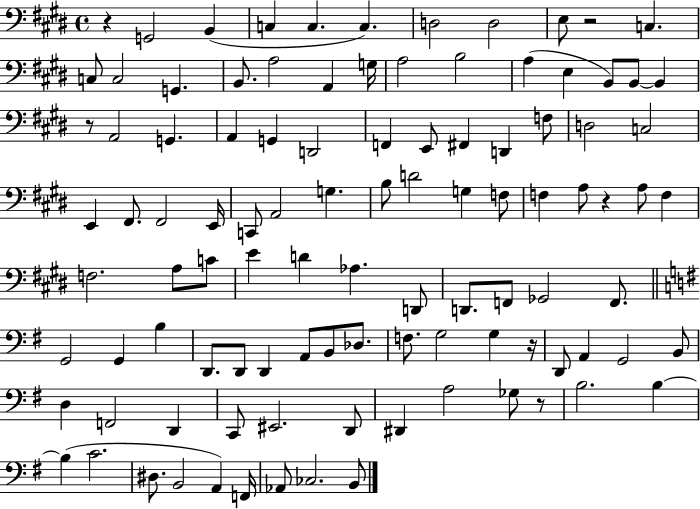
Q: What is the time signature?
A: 4/4